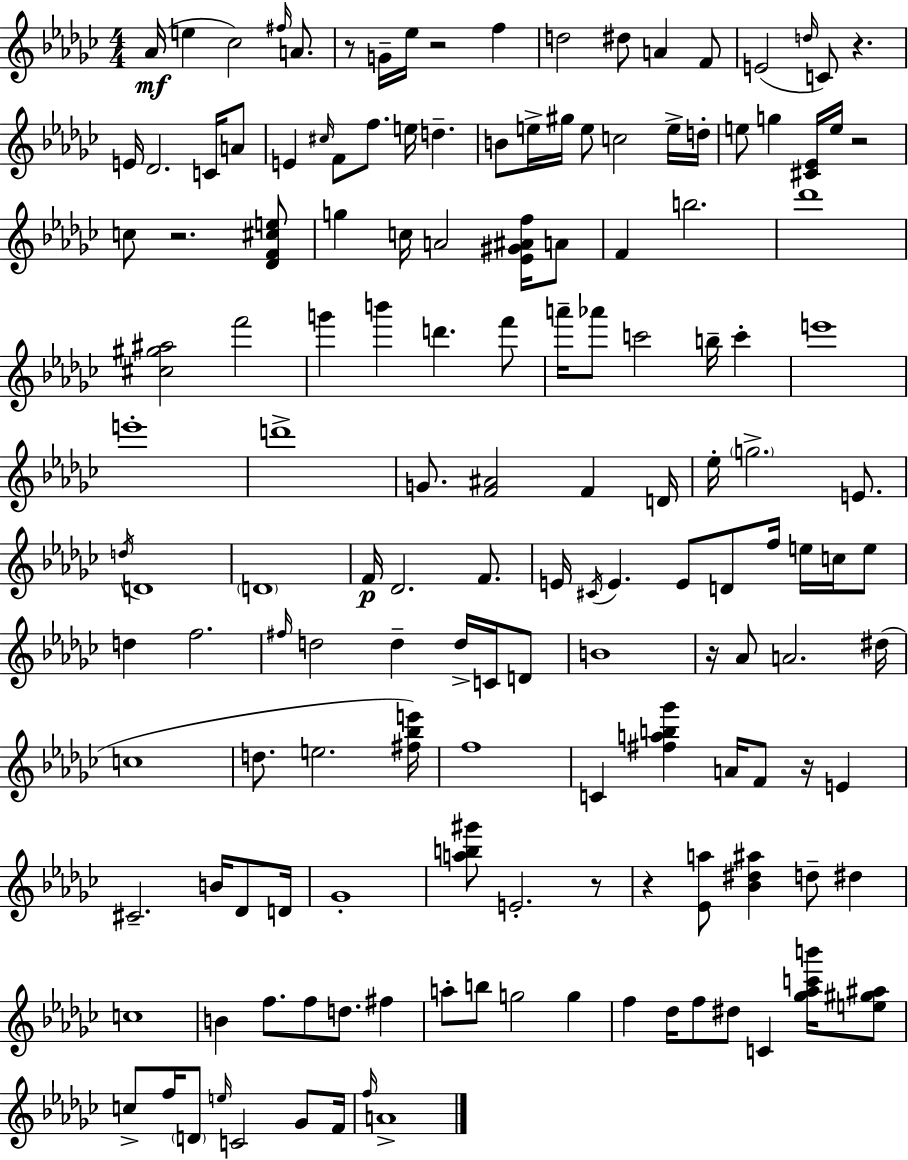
Ab4/s E5/q Cb5/h {F#5/s} A4/e. R/e G4/s Eb5/s R/h F5/q D5/h D#5/e A4/q F4/e E4/h {D5/s} C4/e R/q. E4/s Db4/h. C4/s A4/e E4/q {C#5/s} F4/e F5/e. E5/s D5/q. B4/e E5/s G#5/s E5/e C5/h E5/s D5/s E5/e G5/q [C#4,Eb4]/s E5/s R/h C5/e R/h. [Db4,F4,C#5,E5]/e G5/q C5/s A4/h [Eb4,G#4,A#4,F5]/s A4/e F4/q B5/h. Db6/w [C#5,G#5,A#5]/h F6/h G6/q B6/q D6/q. F6/e A6/s Ab6/e C6/h B5/s C6/q E6/w E6/w D6/w G4/e. [F4,A#4]/h F4/q D4/s Eb5/s G5/h. E4/e. {D5/s} D4/w D4/w F4/s Db4/h. F4/e. E4/s {C#4/s} E4/q. E4/e D4/e F5/s E5/s C5/s E5/e D5/q F5/h. {F#5/s} D5/h D5/q D5/s C4/s D4/e B4/w R/s Ab4/e A4/h. D#5/s C5/w D5/e. E5/h. [F#5,Bb5,E6]/s F5/w C4/q [F#5,A5,B5,Gb6]/q A4/s F4/e R/s E4/q C#4/h. B4/s Db4/e D4/s Gb4/w [A5,B5,G#6]/e E4/h. R/e R/q [Eb4,A5]/e [Bb4,D#5,A#5]/q D5/e D#5/q C5/w B4/q F5/e. F5/e D5/e. F#5/q A5/e B5/e G5/h G5/q F5/q Db5/s F5/e D#5/e C4/q [Gb5,Ab5,C6,B6]/s [E5,G#5,A#5]/e C5/e F5/s D4/e {E5/s} C4/h Gb4/e F4/s {F5/s} A4/w